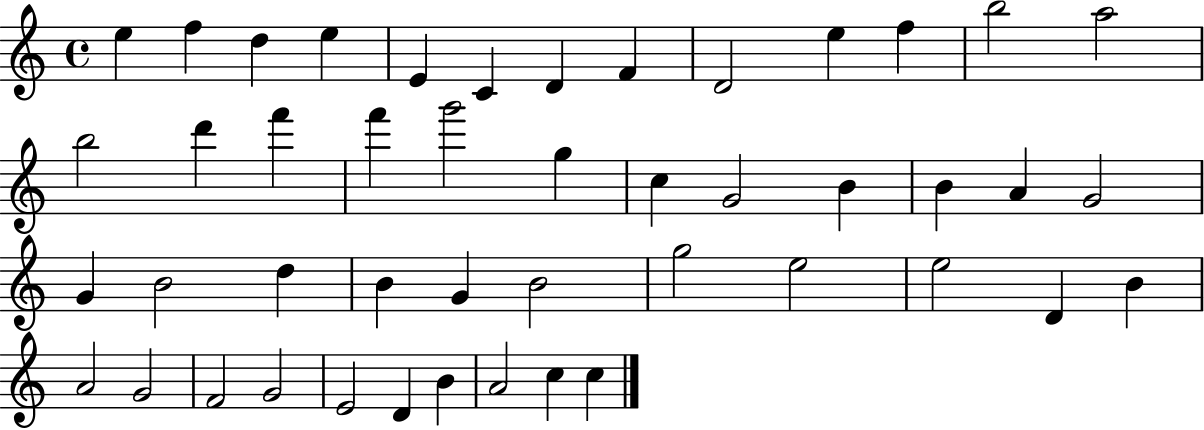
E5/q F5/q D5/q E5/q E4/q C4/q D4/q F4/q D4/h E5/q F5/q B5/h A5/h B5/h D6/q F6/q F6/q G6/h G5/q C5/q G4/h B4/q B4/q A4/q G4/h G4/q B4/h D5/q B4/q G4/q B4/h G5/h E5/h E5/h D4/q B4/q A4/h G4/h F4/h G4/h E4/h D4/q B4/q A4/h C5/q C5/q